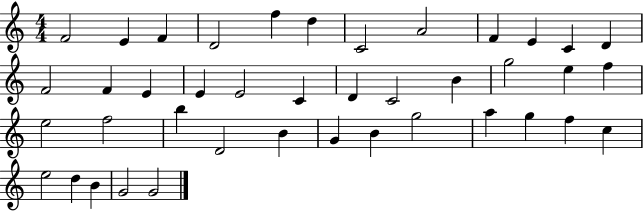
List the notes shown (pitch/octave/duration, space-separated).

F4/h E4/q F4/q D4/h F5/q D5/q C4/h A4/h F4/q E4/q C4/q D4/q F4/h F4/q E4/q E4/q E4/h C4/q D4/q C4/h B4/q G5/h E5/q F5/q E5/h F5/h B5/q D4/h B4/q G4/q B4/q G5/h A5/q G5/q F5/q C5/q E5/h D5/q B4/q G4/h G4/h